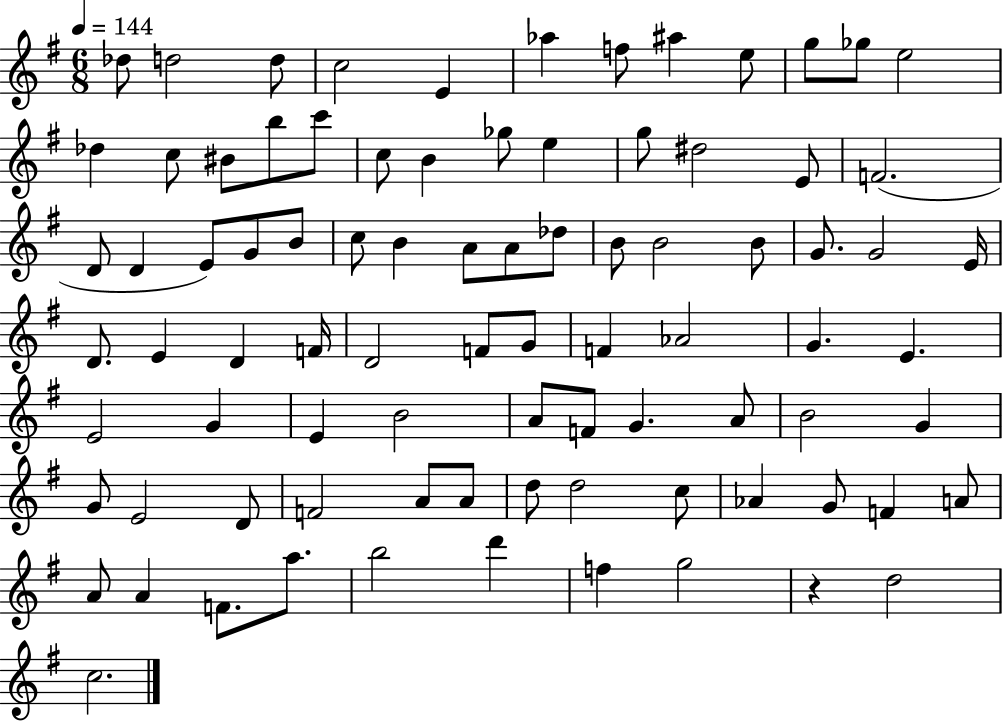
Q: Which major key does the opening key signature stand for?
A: G major